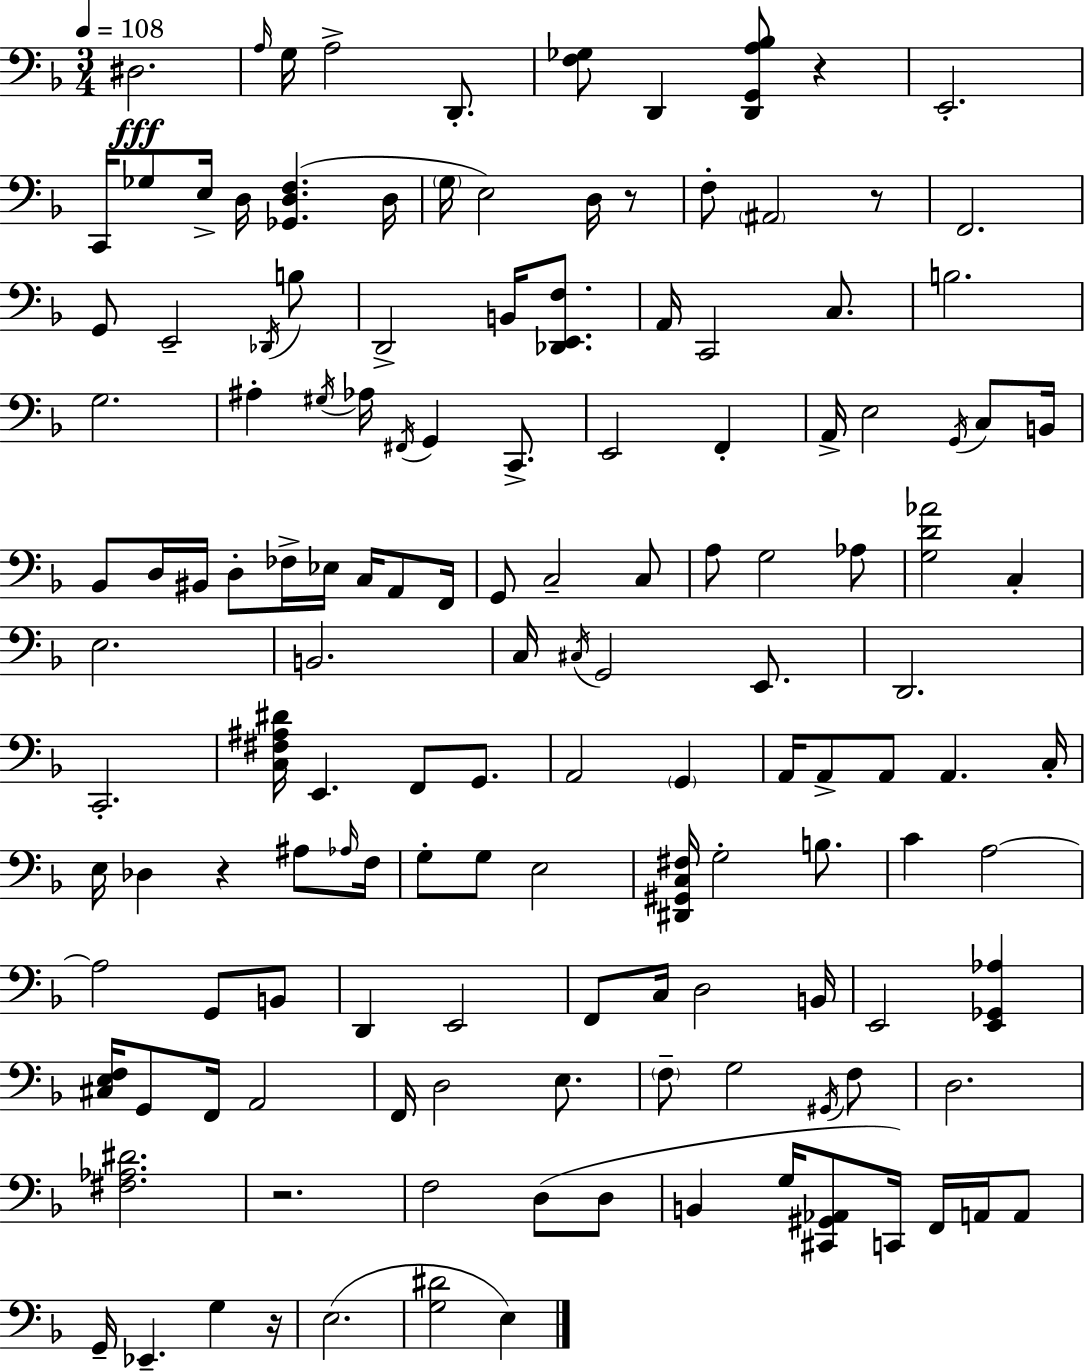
X:1
T:
M:3/4
L:1/8
Q:1/4=108
K:Dm clef=bass
!fff!^D,6 | {A,/2} G,/2 !accent!A,4 .D,,3/2 | [F,_G,] D,,2 [D,,=G,,A,B,] z2 | .E,,6 |
C,,/2 _G, !accent!E,/2 D,/2 ([_G,,D,F,]3 D,/2 | G,/2 E,4) D,/2 z | .F, ^A,,4 z | F,,6 |
G,, !tenuto!E,,4 {/_D,,/2} =B, | !accent!D,,4 =B,,/2 [_D,,E,,F,]3/2 | A,,/2 C,,4 C,3/2 | =B,6 |
G,6 | .^A,2 {/^G,/2} _A,/2 {/^F,,/2} =G,,2 !accent!C,,3/2 | E,,4 .F,,2 | !accent!A,,/2 E,4 {/G,,/2} C, =B,,/2 |
B,, D,/2 ^B,,/2 .D, !accent!_F,/2 _E,/2 C,/2 A,, =F,,/2 | G,, !tenuto!C,4 C, | A, G,4 _A, | [G,D_A]4 .C,2 |
E,6 | =B,,6 | C,/2 {/^C,/2} G,,4 E,,3/2 | D,,6 |
.C,,6 | [C,^F,^A,^D]/2 E,,3 =F,, G,,3/2 | A,,4 G,,2 | A,,/2 !accent!A,, A,, A,,3 .C,/2 |
E,/2 _D,2 z2 ^A, {_A,/2} F,/2 | .G, G, E,4 | [^D,,^G,,C,^F,]/2 .=G,4 =B,3/2 | C2 A,4- |
A,4 G,, =B,, | D,,2 E,,4 | F,, C,/2 D,4 =B,,/2 | E,,4 [E,,_G,,_A,]2 |
[^C,E,F,]/2 G,, F,,/2 A,,4 | F,,/2 D,4 E,3/2 | !tenuto!F, G,4 {/^G,,/2} F, | D,6 |
[^F,_A,^D]6 | z6 | F,4 (D, D, | =B,,2 G,/2 [^C,,^G,,_A,,] =C,,/2) F,,/2 =A,,/2 =A,, |
!tenuto!G,,/2 !tenuto!_E,,3 G,2 z/2 | (E,6 | [G,^D]4 E,2) |]